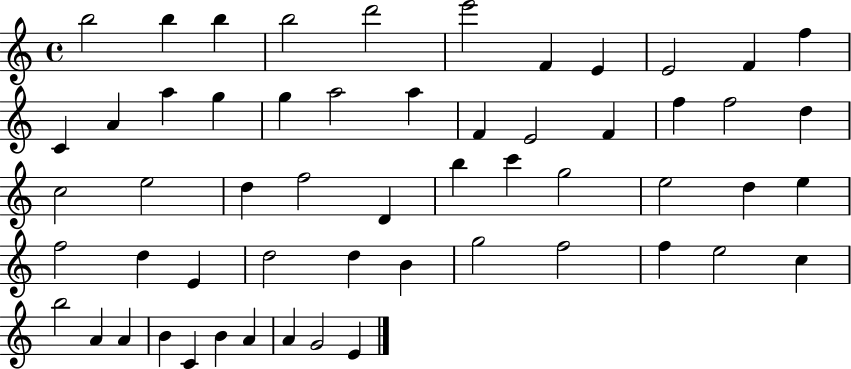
B5/h B5/q B5/q B5/h D6/h E6/h F4/q E4/q E4/h F4/q F5/q C4/q A4/q A5/q G5/q G5/q A5/h A5/q F4/q E4/h F4/q F5/q F5/h D5/q C5/h E5/h D5/q F5/h D4/q B5/q C6/q G5/h E5/h D5/q E5/q F5/h D5/q E4/q D5/h D5/q B4/q G5/h F5/h F5/q E5/h C5/q B5/h A4/q A4/q B4/q C4/q B4/q A4/q A4/q G4/h E4/q